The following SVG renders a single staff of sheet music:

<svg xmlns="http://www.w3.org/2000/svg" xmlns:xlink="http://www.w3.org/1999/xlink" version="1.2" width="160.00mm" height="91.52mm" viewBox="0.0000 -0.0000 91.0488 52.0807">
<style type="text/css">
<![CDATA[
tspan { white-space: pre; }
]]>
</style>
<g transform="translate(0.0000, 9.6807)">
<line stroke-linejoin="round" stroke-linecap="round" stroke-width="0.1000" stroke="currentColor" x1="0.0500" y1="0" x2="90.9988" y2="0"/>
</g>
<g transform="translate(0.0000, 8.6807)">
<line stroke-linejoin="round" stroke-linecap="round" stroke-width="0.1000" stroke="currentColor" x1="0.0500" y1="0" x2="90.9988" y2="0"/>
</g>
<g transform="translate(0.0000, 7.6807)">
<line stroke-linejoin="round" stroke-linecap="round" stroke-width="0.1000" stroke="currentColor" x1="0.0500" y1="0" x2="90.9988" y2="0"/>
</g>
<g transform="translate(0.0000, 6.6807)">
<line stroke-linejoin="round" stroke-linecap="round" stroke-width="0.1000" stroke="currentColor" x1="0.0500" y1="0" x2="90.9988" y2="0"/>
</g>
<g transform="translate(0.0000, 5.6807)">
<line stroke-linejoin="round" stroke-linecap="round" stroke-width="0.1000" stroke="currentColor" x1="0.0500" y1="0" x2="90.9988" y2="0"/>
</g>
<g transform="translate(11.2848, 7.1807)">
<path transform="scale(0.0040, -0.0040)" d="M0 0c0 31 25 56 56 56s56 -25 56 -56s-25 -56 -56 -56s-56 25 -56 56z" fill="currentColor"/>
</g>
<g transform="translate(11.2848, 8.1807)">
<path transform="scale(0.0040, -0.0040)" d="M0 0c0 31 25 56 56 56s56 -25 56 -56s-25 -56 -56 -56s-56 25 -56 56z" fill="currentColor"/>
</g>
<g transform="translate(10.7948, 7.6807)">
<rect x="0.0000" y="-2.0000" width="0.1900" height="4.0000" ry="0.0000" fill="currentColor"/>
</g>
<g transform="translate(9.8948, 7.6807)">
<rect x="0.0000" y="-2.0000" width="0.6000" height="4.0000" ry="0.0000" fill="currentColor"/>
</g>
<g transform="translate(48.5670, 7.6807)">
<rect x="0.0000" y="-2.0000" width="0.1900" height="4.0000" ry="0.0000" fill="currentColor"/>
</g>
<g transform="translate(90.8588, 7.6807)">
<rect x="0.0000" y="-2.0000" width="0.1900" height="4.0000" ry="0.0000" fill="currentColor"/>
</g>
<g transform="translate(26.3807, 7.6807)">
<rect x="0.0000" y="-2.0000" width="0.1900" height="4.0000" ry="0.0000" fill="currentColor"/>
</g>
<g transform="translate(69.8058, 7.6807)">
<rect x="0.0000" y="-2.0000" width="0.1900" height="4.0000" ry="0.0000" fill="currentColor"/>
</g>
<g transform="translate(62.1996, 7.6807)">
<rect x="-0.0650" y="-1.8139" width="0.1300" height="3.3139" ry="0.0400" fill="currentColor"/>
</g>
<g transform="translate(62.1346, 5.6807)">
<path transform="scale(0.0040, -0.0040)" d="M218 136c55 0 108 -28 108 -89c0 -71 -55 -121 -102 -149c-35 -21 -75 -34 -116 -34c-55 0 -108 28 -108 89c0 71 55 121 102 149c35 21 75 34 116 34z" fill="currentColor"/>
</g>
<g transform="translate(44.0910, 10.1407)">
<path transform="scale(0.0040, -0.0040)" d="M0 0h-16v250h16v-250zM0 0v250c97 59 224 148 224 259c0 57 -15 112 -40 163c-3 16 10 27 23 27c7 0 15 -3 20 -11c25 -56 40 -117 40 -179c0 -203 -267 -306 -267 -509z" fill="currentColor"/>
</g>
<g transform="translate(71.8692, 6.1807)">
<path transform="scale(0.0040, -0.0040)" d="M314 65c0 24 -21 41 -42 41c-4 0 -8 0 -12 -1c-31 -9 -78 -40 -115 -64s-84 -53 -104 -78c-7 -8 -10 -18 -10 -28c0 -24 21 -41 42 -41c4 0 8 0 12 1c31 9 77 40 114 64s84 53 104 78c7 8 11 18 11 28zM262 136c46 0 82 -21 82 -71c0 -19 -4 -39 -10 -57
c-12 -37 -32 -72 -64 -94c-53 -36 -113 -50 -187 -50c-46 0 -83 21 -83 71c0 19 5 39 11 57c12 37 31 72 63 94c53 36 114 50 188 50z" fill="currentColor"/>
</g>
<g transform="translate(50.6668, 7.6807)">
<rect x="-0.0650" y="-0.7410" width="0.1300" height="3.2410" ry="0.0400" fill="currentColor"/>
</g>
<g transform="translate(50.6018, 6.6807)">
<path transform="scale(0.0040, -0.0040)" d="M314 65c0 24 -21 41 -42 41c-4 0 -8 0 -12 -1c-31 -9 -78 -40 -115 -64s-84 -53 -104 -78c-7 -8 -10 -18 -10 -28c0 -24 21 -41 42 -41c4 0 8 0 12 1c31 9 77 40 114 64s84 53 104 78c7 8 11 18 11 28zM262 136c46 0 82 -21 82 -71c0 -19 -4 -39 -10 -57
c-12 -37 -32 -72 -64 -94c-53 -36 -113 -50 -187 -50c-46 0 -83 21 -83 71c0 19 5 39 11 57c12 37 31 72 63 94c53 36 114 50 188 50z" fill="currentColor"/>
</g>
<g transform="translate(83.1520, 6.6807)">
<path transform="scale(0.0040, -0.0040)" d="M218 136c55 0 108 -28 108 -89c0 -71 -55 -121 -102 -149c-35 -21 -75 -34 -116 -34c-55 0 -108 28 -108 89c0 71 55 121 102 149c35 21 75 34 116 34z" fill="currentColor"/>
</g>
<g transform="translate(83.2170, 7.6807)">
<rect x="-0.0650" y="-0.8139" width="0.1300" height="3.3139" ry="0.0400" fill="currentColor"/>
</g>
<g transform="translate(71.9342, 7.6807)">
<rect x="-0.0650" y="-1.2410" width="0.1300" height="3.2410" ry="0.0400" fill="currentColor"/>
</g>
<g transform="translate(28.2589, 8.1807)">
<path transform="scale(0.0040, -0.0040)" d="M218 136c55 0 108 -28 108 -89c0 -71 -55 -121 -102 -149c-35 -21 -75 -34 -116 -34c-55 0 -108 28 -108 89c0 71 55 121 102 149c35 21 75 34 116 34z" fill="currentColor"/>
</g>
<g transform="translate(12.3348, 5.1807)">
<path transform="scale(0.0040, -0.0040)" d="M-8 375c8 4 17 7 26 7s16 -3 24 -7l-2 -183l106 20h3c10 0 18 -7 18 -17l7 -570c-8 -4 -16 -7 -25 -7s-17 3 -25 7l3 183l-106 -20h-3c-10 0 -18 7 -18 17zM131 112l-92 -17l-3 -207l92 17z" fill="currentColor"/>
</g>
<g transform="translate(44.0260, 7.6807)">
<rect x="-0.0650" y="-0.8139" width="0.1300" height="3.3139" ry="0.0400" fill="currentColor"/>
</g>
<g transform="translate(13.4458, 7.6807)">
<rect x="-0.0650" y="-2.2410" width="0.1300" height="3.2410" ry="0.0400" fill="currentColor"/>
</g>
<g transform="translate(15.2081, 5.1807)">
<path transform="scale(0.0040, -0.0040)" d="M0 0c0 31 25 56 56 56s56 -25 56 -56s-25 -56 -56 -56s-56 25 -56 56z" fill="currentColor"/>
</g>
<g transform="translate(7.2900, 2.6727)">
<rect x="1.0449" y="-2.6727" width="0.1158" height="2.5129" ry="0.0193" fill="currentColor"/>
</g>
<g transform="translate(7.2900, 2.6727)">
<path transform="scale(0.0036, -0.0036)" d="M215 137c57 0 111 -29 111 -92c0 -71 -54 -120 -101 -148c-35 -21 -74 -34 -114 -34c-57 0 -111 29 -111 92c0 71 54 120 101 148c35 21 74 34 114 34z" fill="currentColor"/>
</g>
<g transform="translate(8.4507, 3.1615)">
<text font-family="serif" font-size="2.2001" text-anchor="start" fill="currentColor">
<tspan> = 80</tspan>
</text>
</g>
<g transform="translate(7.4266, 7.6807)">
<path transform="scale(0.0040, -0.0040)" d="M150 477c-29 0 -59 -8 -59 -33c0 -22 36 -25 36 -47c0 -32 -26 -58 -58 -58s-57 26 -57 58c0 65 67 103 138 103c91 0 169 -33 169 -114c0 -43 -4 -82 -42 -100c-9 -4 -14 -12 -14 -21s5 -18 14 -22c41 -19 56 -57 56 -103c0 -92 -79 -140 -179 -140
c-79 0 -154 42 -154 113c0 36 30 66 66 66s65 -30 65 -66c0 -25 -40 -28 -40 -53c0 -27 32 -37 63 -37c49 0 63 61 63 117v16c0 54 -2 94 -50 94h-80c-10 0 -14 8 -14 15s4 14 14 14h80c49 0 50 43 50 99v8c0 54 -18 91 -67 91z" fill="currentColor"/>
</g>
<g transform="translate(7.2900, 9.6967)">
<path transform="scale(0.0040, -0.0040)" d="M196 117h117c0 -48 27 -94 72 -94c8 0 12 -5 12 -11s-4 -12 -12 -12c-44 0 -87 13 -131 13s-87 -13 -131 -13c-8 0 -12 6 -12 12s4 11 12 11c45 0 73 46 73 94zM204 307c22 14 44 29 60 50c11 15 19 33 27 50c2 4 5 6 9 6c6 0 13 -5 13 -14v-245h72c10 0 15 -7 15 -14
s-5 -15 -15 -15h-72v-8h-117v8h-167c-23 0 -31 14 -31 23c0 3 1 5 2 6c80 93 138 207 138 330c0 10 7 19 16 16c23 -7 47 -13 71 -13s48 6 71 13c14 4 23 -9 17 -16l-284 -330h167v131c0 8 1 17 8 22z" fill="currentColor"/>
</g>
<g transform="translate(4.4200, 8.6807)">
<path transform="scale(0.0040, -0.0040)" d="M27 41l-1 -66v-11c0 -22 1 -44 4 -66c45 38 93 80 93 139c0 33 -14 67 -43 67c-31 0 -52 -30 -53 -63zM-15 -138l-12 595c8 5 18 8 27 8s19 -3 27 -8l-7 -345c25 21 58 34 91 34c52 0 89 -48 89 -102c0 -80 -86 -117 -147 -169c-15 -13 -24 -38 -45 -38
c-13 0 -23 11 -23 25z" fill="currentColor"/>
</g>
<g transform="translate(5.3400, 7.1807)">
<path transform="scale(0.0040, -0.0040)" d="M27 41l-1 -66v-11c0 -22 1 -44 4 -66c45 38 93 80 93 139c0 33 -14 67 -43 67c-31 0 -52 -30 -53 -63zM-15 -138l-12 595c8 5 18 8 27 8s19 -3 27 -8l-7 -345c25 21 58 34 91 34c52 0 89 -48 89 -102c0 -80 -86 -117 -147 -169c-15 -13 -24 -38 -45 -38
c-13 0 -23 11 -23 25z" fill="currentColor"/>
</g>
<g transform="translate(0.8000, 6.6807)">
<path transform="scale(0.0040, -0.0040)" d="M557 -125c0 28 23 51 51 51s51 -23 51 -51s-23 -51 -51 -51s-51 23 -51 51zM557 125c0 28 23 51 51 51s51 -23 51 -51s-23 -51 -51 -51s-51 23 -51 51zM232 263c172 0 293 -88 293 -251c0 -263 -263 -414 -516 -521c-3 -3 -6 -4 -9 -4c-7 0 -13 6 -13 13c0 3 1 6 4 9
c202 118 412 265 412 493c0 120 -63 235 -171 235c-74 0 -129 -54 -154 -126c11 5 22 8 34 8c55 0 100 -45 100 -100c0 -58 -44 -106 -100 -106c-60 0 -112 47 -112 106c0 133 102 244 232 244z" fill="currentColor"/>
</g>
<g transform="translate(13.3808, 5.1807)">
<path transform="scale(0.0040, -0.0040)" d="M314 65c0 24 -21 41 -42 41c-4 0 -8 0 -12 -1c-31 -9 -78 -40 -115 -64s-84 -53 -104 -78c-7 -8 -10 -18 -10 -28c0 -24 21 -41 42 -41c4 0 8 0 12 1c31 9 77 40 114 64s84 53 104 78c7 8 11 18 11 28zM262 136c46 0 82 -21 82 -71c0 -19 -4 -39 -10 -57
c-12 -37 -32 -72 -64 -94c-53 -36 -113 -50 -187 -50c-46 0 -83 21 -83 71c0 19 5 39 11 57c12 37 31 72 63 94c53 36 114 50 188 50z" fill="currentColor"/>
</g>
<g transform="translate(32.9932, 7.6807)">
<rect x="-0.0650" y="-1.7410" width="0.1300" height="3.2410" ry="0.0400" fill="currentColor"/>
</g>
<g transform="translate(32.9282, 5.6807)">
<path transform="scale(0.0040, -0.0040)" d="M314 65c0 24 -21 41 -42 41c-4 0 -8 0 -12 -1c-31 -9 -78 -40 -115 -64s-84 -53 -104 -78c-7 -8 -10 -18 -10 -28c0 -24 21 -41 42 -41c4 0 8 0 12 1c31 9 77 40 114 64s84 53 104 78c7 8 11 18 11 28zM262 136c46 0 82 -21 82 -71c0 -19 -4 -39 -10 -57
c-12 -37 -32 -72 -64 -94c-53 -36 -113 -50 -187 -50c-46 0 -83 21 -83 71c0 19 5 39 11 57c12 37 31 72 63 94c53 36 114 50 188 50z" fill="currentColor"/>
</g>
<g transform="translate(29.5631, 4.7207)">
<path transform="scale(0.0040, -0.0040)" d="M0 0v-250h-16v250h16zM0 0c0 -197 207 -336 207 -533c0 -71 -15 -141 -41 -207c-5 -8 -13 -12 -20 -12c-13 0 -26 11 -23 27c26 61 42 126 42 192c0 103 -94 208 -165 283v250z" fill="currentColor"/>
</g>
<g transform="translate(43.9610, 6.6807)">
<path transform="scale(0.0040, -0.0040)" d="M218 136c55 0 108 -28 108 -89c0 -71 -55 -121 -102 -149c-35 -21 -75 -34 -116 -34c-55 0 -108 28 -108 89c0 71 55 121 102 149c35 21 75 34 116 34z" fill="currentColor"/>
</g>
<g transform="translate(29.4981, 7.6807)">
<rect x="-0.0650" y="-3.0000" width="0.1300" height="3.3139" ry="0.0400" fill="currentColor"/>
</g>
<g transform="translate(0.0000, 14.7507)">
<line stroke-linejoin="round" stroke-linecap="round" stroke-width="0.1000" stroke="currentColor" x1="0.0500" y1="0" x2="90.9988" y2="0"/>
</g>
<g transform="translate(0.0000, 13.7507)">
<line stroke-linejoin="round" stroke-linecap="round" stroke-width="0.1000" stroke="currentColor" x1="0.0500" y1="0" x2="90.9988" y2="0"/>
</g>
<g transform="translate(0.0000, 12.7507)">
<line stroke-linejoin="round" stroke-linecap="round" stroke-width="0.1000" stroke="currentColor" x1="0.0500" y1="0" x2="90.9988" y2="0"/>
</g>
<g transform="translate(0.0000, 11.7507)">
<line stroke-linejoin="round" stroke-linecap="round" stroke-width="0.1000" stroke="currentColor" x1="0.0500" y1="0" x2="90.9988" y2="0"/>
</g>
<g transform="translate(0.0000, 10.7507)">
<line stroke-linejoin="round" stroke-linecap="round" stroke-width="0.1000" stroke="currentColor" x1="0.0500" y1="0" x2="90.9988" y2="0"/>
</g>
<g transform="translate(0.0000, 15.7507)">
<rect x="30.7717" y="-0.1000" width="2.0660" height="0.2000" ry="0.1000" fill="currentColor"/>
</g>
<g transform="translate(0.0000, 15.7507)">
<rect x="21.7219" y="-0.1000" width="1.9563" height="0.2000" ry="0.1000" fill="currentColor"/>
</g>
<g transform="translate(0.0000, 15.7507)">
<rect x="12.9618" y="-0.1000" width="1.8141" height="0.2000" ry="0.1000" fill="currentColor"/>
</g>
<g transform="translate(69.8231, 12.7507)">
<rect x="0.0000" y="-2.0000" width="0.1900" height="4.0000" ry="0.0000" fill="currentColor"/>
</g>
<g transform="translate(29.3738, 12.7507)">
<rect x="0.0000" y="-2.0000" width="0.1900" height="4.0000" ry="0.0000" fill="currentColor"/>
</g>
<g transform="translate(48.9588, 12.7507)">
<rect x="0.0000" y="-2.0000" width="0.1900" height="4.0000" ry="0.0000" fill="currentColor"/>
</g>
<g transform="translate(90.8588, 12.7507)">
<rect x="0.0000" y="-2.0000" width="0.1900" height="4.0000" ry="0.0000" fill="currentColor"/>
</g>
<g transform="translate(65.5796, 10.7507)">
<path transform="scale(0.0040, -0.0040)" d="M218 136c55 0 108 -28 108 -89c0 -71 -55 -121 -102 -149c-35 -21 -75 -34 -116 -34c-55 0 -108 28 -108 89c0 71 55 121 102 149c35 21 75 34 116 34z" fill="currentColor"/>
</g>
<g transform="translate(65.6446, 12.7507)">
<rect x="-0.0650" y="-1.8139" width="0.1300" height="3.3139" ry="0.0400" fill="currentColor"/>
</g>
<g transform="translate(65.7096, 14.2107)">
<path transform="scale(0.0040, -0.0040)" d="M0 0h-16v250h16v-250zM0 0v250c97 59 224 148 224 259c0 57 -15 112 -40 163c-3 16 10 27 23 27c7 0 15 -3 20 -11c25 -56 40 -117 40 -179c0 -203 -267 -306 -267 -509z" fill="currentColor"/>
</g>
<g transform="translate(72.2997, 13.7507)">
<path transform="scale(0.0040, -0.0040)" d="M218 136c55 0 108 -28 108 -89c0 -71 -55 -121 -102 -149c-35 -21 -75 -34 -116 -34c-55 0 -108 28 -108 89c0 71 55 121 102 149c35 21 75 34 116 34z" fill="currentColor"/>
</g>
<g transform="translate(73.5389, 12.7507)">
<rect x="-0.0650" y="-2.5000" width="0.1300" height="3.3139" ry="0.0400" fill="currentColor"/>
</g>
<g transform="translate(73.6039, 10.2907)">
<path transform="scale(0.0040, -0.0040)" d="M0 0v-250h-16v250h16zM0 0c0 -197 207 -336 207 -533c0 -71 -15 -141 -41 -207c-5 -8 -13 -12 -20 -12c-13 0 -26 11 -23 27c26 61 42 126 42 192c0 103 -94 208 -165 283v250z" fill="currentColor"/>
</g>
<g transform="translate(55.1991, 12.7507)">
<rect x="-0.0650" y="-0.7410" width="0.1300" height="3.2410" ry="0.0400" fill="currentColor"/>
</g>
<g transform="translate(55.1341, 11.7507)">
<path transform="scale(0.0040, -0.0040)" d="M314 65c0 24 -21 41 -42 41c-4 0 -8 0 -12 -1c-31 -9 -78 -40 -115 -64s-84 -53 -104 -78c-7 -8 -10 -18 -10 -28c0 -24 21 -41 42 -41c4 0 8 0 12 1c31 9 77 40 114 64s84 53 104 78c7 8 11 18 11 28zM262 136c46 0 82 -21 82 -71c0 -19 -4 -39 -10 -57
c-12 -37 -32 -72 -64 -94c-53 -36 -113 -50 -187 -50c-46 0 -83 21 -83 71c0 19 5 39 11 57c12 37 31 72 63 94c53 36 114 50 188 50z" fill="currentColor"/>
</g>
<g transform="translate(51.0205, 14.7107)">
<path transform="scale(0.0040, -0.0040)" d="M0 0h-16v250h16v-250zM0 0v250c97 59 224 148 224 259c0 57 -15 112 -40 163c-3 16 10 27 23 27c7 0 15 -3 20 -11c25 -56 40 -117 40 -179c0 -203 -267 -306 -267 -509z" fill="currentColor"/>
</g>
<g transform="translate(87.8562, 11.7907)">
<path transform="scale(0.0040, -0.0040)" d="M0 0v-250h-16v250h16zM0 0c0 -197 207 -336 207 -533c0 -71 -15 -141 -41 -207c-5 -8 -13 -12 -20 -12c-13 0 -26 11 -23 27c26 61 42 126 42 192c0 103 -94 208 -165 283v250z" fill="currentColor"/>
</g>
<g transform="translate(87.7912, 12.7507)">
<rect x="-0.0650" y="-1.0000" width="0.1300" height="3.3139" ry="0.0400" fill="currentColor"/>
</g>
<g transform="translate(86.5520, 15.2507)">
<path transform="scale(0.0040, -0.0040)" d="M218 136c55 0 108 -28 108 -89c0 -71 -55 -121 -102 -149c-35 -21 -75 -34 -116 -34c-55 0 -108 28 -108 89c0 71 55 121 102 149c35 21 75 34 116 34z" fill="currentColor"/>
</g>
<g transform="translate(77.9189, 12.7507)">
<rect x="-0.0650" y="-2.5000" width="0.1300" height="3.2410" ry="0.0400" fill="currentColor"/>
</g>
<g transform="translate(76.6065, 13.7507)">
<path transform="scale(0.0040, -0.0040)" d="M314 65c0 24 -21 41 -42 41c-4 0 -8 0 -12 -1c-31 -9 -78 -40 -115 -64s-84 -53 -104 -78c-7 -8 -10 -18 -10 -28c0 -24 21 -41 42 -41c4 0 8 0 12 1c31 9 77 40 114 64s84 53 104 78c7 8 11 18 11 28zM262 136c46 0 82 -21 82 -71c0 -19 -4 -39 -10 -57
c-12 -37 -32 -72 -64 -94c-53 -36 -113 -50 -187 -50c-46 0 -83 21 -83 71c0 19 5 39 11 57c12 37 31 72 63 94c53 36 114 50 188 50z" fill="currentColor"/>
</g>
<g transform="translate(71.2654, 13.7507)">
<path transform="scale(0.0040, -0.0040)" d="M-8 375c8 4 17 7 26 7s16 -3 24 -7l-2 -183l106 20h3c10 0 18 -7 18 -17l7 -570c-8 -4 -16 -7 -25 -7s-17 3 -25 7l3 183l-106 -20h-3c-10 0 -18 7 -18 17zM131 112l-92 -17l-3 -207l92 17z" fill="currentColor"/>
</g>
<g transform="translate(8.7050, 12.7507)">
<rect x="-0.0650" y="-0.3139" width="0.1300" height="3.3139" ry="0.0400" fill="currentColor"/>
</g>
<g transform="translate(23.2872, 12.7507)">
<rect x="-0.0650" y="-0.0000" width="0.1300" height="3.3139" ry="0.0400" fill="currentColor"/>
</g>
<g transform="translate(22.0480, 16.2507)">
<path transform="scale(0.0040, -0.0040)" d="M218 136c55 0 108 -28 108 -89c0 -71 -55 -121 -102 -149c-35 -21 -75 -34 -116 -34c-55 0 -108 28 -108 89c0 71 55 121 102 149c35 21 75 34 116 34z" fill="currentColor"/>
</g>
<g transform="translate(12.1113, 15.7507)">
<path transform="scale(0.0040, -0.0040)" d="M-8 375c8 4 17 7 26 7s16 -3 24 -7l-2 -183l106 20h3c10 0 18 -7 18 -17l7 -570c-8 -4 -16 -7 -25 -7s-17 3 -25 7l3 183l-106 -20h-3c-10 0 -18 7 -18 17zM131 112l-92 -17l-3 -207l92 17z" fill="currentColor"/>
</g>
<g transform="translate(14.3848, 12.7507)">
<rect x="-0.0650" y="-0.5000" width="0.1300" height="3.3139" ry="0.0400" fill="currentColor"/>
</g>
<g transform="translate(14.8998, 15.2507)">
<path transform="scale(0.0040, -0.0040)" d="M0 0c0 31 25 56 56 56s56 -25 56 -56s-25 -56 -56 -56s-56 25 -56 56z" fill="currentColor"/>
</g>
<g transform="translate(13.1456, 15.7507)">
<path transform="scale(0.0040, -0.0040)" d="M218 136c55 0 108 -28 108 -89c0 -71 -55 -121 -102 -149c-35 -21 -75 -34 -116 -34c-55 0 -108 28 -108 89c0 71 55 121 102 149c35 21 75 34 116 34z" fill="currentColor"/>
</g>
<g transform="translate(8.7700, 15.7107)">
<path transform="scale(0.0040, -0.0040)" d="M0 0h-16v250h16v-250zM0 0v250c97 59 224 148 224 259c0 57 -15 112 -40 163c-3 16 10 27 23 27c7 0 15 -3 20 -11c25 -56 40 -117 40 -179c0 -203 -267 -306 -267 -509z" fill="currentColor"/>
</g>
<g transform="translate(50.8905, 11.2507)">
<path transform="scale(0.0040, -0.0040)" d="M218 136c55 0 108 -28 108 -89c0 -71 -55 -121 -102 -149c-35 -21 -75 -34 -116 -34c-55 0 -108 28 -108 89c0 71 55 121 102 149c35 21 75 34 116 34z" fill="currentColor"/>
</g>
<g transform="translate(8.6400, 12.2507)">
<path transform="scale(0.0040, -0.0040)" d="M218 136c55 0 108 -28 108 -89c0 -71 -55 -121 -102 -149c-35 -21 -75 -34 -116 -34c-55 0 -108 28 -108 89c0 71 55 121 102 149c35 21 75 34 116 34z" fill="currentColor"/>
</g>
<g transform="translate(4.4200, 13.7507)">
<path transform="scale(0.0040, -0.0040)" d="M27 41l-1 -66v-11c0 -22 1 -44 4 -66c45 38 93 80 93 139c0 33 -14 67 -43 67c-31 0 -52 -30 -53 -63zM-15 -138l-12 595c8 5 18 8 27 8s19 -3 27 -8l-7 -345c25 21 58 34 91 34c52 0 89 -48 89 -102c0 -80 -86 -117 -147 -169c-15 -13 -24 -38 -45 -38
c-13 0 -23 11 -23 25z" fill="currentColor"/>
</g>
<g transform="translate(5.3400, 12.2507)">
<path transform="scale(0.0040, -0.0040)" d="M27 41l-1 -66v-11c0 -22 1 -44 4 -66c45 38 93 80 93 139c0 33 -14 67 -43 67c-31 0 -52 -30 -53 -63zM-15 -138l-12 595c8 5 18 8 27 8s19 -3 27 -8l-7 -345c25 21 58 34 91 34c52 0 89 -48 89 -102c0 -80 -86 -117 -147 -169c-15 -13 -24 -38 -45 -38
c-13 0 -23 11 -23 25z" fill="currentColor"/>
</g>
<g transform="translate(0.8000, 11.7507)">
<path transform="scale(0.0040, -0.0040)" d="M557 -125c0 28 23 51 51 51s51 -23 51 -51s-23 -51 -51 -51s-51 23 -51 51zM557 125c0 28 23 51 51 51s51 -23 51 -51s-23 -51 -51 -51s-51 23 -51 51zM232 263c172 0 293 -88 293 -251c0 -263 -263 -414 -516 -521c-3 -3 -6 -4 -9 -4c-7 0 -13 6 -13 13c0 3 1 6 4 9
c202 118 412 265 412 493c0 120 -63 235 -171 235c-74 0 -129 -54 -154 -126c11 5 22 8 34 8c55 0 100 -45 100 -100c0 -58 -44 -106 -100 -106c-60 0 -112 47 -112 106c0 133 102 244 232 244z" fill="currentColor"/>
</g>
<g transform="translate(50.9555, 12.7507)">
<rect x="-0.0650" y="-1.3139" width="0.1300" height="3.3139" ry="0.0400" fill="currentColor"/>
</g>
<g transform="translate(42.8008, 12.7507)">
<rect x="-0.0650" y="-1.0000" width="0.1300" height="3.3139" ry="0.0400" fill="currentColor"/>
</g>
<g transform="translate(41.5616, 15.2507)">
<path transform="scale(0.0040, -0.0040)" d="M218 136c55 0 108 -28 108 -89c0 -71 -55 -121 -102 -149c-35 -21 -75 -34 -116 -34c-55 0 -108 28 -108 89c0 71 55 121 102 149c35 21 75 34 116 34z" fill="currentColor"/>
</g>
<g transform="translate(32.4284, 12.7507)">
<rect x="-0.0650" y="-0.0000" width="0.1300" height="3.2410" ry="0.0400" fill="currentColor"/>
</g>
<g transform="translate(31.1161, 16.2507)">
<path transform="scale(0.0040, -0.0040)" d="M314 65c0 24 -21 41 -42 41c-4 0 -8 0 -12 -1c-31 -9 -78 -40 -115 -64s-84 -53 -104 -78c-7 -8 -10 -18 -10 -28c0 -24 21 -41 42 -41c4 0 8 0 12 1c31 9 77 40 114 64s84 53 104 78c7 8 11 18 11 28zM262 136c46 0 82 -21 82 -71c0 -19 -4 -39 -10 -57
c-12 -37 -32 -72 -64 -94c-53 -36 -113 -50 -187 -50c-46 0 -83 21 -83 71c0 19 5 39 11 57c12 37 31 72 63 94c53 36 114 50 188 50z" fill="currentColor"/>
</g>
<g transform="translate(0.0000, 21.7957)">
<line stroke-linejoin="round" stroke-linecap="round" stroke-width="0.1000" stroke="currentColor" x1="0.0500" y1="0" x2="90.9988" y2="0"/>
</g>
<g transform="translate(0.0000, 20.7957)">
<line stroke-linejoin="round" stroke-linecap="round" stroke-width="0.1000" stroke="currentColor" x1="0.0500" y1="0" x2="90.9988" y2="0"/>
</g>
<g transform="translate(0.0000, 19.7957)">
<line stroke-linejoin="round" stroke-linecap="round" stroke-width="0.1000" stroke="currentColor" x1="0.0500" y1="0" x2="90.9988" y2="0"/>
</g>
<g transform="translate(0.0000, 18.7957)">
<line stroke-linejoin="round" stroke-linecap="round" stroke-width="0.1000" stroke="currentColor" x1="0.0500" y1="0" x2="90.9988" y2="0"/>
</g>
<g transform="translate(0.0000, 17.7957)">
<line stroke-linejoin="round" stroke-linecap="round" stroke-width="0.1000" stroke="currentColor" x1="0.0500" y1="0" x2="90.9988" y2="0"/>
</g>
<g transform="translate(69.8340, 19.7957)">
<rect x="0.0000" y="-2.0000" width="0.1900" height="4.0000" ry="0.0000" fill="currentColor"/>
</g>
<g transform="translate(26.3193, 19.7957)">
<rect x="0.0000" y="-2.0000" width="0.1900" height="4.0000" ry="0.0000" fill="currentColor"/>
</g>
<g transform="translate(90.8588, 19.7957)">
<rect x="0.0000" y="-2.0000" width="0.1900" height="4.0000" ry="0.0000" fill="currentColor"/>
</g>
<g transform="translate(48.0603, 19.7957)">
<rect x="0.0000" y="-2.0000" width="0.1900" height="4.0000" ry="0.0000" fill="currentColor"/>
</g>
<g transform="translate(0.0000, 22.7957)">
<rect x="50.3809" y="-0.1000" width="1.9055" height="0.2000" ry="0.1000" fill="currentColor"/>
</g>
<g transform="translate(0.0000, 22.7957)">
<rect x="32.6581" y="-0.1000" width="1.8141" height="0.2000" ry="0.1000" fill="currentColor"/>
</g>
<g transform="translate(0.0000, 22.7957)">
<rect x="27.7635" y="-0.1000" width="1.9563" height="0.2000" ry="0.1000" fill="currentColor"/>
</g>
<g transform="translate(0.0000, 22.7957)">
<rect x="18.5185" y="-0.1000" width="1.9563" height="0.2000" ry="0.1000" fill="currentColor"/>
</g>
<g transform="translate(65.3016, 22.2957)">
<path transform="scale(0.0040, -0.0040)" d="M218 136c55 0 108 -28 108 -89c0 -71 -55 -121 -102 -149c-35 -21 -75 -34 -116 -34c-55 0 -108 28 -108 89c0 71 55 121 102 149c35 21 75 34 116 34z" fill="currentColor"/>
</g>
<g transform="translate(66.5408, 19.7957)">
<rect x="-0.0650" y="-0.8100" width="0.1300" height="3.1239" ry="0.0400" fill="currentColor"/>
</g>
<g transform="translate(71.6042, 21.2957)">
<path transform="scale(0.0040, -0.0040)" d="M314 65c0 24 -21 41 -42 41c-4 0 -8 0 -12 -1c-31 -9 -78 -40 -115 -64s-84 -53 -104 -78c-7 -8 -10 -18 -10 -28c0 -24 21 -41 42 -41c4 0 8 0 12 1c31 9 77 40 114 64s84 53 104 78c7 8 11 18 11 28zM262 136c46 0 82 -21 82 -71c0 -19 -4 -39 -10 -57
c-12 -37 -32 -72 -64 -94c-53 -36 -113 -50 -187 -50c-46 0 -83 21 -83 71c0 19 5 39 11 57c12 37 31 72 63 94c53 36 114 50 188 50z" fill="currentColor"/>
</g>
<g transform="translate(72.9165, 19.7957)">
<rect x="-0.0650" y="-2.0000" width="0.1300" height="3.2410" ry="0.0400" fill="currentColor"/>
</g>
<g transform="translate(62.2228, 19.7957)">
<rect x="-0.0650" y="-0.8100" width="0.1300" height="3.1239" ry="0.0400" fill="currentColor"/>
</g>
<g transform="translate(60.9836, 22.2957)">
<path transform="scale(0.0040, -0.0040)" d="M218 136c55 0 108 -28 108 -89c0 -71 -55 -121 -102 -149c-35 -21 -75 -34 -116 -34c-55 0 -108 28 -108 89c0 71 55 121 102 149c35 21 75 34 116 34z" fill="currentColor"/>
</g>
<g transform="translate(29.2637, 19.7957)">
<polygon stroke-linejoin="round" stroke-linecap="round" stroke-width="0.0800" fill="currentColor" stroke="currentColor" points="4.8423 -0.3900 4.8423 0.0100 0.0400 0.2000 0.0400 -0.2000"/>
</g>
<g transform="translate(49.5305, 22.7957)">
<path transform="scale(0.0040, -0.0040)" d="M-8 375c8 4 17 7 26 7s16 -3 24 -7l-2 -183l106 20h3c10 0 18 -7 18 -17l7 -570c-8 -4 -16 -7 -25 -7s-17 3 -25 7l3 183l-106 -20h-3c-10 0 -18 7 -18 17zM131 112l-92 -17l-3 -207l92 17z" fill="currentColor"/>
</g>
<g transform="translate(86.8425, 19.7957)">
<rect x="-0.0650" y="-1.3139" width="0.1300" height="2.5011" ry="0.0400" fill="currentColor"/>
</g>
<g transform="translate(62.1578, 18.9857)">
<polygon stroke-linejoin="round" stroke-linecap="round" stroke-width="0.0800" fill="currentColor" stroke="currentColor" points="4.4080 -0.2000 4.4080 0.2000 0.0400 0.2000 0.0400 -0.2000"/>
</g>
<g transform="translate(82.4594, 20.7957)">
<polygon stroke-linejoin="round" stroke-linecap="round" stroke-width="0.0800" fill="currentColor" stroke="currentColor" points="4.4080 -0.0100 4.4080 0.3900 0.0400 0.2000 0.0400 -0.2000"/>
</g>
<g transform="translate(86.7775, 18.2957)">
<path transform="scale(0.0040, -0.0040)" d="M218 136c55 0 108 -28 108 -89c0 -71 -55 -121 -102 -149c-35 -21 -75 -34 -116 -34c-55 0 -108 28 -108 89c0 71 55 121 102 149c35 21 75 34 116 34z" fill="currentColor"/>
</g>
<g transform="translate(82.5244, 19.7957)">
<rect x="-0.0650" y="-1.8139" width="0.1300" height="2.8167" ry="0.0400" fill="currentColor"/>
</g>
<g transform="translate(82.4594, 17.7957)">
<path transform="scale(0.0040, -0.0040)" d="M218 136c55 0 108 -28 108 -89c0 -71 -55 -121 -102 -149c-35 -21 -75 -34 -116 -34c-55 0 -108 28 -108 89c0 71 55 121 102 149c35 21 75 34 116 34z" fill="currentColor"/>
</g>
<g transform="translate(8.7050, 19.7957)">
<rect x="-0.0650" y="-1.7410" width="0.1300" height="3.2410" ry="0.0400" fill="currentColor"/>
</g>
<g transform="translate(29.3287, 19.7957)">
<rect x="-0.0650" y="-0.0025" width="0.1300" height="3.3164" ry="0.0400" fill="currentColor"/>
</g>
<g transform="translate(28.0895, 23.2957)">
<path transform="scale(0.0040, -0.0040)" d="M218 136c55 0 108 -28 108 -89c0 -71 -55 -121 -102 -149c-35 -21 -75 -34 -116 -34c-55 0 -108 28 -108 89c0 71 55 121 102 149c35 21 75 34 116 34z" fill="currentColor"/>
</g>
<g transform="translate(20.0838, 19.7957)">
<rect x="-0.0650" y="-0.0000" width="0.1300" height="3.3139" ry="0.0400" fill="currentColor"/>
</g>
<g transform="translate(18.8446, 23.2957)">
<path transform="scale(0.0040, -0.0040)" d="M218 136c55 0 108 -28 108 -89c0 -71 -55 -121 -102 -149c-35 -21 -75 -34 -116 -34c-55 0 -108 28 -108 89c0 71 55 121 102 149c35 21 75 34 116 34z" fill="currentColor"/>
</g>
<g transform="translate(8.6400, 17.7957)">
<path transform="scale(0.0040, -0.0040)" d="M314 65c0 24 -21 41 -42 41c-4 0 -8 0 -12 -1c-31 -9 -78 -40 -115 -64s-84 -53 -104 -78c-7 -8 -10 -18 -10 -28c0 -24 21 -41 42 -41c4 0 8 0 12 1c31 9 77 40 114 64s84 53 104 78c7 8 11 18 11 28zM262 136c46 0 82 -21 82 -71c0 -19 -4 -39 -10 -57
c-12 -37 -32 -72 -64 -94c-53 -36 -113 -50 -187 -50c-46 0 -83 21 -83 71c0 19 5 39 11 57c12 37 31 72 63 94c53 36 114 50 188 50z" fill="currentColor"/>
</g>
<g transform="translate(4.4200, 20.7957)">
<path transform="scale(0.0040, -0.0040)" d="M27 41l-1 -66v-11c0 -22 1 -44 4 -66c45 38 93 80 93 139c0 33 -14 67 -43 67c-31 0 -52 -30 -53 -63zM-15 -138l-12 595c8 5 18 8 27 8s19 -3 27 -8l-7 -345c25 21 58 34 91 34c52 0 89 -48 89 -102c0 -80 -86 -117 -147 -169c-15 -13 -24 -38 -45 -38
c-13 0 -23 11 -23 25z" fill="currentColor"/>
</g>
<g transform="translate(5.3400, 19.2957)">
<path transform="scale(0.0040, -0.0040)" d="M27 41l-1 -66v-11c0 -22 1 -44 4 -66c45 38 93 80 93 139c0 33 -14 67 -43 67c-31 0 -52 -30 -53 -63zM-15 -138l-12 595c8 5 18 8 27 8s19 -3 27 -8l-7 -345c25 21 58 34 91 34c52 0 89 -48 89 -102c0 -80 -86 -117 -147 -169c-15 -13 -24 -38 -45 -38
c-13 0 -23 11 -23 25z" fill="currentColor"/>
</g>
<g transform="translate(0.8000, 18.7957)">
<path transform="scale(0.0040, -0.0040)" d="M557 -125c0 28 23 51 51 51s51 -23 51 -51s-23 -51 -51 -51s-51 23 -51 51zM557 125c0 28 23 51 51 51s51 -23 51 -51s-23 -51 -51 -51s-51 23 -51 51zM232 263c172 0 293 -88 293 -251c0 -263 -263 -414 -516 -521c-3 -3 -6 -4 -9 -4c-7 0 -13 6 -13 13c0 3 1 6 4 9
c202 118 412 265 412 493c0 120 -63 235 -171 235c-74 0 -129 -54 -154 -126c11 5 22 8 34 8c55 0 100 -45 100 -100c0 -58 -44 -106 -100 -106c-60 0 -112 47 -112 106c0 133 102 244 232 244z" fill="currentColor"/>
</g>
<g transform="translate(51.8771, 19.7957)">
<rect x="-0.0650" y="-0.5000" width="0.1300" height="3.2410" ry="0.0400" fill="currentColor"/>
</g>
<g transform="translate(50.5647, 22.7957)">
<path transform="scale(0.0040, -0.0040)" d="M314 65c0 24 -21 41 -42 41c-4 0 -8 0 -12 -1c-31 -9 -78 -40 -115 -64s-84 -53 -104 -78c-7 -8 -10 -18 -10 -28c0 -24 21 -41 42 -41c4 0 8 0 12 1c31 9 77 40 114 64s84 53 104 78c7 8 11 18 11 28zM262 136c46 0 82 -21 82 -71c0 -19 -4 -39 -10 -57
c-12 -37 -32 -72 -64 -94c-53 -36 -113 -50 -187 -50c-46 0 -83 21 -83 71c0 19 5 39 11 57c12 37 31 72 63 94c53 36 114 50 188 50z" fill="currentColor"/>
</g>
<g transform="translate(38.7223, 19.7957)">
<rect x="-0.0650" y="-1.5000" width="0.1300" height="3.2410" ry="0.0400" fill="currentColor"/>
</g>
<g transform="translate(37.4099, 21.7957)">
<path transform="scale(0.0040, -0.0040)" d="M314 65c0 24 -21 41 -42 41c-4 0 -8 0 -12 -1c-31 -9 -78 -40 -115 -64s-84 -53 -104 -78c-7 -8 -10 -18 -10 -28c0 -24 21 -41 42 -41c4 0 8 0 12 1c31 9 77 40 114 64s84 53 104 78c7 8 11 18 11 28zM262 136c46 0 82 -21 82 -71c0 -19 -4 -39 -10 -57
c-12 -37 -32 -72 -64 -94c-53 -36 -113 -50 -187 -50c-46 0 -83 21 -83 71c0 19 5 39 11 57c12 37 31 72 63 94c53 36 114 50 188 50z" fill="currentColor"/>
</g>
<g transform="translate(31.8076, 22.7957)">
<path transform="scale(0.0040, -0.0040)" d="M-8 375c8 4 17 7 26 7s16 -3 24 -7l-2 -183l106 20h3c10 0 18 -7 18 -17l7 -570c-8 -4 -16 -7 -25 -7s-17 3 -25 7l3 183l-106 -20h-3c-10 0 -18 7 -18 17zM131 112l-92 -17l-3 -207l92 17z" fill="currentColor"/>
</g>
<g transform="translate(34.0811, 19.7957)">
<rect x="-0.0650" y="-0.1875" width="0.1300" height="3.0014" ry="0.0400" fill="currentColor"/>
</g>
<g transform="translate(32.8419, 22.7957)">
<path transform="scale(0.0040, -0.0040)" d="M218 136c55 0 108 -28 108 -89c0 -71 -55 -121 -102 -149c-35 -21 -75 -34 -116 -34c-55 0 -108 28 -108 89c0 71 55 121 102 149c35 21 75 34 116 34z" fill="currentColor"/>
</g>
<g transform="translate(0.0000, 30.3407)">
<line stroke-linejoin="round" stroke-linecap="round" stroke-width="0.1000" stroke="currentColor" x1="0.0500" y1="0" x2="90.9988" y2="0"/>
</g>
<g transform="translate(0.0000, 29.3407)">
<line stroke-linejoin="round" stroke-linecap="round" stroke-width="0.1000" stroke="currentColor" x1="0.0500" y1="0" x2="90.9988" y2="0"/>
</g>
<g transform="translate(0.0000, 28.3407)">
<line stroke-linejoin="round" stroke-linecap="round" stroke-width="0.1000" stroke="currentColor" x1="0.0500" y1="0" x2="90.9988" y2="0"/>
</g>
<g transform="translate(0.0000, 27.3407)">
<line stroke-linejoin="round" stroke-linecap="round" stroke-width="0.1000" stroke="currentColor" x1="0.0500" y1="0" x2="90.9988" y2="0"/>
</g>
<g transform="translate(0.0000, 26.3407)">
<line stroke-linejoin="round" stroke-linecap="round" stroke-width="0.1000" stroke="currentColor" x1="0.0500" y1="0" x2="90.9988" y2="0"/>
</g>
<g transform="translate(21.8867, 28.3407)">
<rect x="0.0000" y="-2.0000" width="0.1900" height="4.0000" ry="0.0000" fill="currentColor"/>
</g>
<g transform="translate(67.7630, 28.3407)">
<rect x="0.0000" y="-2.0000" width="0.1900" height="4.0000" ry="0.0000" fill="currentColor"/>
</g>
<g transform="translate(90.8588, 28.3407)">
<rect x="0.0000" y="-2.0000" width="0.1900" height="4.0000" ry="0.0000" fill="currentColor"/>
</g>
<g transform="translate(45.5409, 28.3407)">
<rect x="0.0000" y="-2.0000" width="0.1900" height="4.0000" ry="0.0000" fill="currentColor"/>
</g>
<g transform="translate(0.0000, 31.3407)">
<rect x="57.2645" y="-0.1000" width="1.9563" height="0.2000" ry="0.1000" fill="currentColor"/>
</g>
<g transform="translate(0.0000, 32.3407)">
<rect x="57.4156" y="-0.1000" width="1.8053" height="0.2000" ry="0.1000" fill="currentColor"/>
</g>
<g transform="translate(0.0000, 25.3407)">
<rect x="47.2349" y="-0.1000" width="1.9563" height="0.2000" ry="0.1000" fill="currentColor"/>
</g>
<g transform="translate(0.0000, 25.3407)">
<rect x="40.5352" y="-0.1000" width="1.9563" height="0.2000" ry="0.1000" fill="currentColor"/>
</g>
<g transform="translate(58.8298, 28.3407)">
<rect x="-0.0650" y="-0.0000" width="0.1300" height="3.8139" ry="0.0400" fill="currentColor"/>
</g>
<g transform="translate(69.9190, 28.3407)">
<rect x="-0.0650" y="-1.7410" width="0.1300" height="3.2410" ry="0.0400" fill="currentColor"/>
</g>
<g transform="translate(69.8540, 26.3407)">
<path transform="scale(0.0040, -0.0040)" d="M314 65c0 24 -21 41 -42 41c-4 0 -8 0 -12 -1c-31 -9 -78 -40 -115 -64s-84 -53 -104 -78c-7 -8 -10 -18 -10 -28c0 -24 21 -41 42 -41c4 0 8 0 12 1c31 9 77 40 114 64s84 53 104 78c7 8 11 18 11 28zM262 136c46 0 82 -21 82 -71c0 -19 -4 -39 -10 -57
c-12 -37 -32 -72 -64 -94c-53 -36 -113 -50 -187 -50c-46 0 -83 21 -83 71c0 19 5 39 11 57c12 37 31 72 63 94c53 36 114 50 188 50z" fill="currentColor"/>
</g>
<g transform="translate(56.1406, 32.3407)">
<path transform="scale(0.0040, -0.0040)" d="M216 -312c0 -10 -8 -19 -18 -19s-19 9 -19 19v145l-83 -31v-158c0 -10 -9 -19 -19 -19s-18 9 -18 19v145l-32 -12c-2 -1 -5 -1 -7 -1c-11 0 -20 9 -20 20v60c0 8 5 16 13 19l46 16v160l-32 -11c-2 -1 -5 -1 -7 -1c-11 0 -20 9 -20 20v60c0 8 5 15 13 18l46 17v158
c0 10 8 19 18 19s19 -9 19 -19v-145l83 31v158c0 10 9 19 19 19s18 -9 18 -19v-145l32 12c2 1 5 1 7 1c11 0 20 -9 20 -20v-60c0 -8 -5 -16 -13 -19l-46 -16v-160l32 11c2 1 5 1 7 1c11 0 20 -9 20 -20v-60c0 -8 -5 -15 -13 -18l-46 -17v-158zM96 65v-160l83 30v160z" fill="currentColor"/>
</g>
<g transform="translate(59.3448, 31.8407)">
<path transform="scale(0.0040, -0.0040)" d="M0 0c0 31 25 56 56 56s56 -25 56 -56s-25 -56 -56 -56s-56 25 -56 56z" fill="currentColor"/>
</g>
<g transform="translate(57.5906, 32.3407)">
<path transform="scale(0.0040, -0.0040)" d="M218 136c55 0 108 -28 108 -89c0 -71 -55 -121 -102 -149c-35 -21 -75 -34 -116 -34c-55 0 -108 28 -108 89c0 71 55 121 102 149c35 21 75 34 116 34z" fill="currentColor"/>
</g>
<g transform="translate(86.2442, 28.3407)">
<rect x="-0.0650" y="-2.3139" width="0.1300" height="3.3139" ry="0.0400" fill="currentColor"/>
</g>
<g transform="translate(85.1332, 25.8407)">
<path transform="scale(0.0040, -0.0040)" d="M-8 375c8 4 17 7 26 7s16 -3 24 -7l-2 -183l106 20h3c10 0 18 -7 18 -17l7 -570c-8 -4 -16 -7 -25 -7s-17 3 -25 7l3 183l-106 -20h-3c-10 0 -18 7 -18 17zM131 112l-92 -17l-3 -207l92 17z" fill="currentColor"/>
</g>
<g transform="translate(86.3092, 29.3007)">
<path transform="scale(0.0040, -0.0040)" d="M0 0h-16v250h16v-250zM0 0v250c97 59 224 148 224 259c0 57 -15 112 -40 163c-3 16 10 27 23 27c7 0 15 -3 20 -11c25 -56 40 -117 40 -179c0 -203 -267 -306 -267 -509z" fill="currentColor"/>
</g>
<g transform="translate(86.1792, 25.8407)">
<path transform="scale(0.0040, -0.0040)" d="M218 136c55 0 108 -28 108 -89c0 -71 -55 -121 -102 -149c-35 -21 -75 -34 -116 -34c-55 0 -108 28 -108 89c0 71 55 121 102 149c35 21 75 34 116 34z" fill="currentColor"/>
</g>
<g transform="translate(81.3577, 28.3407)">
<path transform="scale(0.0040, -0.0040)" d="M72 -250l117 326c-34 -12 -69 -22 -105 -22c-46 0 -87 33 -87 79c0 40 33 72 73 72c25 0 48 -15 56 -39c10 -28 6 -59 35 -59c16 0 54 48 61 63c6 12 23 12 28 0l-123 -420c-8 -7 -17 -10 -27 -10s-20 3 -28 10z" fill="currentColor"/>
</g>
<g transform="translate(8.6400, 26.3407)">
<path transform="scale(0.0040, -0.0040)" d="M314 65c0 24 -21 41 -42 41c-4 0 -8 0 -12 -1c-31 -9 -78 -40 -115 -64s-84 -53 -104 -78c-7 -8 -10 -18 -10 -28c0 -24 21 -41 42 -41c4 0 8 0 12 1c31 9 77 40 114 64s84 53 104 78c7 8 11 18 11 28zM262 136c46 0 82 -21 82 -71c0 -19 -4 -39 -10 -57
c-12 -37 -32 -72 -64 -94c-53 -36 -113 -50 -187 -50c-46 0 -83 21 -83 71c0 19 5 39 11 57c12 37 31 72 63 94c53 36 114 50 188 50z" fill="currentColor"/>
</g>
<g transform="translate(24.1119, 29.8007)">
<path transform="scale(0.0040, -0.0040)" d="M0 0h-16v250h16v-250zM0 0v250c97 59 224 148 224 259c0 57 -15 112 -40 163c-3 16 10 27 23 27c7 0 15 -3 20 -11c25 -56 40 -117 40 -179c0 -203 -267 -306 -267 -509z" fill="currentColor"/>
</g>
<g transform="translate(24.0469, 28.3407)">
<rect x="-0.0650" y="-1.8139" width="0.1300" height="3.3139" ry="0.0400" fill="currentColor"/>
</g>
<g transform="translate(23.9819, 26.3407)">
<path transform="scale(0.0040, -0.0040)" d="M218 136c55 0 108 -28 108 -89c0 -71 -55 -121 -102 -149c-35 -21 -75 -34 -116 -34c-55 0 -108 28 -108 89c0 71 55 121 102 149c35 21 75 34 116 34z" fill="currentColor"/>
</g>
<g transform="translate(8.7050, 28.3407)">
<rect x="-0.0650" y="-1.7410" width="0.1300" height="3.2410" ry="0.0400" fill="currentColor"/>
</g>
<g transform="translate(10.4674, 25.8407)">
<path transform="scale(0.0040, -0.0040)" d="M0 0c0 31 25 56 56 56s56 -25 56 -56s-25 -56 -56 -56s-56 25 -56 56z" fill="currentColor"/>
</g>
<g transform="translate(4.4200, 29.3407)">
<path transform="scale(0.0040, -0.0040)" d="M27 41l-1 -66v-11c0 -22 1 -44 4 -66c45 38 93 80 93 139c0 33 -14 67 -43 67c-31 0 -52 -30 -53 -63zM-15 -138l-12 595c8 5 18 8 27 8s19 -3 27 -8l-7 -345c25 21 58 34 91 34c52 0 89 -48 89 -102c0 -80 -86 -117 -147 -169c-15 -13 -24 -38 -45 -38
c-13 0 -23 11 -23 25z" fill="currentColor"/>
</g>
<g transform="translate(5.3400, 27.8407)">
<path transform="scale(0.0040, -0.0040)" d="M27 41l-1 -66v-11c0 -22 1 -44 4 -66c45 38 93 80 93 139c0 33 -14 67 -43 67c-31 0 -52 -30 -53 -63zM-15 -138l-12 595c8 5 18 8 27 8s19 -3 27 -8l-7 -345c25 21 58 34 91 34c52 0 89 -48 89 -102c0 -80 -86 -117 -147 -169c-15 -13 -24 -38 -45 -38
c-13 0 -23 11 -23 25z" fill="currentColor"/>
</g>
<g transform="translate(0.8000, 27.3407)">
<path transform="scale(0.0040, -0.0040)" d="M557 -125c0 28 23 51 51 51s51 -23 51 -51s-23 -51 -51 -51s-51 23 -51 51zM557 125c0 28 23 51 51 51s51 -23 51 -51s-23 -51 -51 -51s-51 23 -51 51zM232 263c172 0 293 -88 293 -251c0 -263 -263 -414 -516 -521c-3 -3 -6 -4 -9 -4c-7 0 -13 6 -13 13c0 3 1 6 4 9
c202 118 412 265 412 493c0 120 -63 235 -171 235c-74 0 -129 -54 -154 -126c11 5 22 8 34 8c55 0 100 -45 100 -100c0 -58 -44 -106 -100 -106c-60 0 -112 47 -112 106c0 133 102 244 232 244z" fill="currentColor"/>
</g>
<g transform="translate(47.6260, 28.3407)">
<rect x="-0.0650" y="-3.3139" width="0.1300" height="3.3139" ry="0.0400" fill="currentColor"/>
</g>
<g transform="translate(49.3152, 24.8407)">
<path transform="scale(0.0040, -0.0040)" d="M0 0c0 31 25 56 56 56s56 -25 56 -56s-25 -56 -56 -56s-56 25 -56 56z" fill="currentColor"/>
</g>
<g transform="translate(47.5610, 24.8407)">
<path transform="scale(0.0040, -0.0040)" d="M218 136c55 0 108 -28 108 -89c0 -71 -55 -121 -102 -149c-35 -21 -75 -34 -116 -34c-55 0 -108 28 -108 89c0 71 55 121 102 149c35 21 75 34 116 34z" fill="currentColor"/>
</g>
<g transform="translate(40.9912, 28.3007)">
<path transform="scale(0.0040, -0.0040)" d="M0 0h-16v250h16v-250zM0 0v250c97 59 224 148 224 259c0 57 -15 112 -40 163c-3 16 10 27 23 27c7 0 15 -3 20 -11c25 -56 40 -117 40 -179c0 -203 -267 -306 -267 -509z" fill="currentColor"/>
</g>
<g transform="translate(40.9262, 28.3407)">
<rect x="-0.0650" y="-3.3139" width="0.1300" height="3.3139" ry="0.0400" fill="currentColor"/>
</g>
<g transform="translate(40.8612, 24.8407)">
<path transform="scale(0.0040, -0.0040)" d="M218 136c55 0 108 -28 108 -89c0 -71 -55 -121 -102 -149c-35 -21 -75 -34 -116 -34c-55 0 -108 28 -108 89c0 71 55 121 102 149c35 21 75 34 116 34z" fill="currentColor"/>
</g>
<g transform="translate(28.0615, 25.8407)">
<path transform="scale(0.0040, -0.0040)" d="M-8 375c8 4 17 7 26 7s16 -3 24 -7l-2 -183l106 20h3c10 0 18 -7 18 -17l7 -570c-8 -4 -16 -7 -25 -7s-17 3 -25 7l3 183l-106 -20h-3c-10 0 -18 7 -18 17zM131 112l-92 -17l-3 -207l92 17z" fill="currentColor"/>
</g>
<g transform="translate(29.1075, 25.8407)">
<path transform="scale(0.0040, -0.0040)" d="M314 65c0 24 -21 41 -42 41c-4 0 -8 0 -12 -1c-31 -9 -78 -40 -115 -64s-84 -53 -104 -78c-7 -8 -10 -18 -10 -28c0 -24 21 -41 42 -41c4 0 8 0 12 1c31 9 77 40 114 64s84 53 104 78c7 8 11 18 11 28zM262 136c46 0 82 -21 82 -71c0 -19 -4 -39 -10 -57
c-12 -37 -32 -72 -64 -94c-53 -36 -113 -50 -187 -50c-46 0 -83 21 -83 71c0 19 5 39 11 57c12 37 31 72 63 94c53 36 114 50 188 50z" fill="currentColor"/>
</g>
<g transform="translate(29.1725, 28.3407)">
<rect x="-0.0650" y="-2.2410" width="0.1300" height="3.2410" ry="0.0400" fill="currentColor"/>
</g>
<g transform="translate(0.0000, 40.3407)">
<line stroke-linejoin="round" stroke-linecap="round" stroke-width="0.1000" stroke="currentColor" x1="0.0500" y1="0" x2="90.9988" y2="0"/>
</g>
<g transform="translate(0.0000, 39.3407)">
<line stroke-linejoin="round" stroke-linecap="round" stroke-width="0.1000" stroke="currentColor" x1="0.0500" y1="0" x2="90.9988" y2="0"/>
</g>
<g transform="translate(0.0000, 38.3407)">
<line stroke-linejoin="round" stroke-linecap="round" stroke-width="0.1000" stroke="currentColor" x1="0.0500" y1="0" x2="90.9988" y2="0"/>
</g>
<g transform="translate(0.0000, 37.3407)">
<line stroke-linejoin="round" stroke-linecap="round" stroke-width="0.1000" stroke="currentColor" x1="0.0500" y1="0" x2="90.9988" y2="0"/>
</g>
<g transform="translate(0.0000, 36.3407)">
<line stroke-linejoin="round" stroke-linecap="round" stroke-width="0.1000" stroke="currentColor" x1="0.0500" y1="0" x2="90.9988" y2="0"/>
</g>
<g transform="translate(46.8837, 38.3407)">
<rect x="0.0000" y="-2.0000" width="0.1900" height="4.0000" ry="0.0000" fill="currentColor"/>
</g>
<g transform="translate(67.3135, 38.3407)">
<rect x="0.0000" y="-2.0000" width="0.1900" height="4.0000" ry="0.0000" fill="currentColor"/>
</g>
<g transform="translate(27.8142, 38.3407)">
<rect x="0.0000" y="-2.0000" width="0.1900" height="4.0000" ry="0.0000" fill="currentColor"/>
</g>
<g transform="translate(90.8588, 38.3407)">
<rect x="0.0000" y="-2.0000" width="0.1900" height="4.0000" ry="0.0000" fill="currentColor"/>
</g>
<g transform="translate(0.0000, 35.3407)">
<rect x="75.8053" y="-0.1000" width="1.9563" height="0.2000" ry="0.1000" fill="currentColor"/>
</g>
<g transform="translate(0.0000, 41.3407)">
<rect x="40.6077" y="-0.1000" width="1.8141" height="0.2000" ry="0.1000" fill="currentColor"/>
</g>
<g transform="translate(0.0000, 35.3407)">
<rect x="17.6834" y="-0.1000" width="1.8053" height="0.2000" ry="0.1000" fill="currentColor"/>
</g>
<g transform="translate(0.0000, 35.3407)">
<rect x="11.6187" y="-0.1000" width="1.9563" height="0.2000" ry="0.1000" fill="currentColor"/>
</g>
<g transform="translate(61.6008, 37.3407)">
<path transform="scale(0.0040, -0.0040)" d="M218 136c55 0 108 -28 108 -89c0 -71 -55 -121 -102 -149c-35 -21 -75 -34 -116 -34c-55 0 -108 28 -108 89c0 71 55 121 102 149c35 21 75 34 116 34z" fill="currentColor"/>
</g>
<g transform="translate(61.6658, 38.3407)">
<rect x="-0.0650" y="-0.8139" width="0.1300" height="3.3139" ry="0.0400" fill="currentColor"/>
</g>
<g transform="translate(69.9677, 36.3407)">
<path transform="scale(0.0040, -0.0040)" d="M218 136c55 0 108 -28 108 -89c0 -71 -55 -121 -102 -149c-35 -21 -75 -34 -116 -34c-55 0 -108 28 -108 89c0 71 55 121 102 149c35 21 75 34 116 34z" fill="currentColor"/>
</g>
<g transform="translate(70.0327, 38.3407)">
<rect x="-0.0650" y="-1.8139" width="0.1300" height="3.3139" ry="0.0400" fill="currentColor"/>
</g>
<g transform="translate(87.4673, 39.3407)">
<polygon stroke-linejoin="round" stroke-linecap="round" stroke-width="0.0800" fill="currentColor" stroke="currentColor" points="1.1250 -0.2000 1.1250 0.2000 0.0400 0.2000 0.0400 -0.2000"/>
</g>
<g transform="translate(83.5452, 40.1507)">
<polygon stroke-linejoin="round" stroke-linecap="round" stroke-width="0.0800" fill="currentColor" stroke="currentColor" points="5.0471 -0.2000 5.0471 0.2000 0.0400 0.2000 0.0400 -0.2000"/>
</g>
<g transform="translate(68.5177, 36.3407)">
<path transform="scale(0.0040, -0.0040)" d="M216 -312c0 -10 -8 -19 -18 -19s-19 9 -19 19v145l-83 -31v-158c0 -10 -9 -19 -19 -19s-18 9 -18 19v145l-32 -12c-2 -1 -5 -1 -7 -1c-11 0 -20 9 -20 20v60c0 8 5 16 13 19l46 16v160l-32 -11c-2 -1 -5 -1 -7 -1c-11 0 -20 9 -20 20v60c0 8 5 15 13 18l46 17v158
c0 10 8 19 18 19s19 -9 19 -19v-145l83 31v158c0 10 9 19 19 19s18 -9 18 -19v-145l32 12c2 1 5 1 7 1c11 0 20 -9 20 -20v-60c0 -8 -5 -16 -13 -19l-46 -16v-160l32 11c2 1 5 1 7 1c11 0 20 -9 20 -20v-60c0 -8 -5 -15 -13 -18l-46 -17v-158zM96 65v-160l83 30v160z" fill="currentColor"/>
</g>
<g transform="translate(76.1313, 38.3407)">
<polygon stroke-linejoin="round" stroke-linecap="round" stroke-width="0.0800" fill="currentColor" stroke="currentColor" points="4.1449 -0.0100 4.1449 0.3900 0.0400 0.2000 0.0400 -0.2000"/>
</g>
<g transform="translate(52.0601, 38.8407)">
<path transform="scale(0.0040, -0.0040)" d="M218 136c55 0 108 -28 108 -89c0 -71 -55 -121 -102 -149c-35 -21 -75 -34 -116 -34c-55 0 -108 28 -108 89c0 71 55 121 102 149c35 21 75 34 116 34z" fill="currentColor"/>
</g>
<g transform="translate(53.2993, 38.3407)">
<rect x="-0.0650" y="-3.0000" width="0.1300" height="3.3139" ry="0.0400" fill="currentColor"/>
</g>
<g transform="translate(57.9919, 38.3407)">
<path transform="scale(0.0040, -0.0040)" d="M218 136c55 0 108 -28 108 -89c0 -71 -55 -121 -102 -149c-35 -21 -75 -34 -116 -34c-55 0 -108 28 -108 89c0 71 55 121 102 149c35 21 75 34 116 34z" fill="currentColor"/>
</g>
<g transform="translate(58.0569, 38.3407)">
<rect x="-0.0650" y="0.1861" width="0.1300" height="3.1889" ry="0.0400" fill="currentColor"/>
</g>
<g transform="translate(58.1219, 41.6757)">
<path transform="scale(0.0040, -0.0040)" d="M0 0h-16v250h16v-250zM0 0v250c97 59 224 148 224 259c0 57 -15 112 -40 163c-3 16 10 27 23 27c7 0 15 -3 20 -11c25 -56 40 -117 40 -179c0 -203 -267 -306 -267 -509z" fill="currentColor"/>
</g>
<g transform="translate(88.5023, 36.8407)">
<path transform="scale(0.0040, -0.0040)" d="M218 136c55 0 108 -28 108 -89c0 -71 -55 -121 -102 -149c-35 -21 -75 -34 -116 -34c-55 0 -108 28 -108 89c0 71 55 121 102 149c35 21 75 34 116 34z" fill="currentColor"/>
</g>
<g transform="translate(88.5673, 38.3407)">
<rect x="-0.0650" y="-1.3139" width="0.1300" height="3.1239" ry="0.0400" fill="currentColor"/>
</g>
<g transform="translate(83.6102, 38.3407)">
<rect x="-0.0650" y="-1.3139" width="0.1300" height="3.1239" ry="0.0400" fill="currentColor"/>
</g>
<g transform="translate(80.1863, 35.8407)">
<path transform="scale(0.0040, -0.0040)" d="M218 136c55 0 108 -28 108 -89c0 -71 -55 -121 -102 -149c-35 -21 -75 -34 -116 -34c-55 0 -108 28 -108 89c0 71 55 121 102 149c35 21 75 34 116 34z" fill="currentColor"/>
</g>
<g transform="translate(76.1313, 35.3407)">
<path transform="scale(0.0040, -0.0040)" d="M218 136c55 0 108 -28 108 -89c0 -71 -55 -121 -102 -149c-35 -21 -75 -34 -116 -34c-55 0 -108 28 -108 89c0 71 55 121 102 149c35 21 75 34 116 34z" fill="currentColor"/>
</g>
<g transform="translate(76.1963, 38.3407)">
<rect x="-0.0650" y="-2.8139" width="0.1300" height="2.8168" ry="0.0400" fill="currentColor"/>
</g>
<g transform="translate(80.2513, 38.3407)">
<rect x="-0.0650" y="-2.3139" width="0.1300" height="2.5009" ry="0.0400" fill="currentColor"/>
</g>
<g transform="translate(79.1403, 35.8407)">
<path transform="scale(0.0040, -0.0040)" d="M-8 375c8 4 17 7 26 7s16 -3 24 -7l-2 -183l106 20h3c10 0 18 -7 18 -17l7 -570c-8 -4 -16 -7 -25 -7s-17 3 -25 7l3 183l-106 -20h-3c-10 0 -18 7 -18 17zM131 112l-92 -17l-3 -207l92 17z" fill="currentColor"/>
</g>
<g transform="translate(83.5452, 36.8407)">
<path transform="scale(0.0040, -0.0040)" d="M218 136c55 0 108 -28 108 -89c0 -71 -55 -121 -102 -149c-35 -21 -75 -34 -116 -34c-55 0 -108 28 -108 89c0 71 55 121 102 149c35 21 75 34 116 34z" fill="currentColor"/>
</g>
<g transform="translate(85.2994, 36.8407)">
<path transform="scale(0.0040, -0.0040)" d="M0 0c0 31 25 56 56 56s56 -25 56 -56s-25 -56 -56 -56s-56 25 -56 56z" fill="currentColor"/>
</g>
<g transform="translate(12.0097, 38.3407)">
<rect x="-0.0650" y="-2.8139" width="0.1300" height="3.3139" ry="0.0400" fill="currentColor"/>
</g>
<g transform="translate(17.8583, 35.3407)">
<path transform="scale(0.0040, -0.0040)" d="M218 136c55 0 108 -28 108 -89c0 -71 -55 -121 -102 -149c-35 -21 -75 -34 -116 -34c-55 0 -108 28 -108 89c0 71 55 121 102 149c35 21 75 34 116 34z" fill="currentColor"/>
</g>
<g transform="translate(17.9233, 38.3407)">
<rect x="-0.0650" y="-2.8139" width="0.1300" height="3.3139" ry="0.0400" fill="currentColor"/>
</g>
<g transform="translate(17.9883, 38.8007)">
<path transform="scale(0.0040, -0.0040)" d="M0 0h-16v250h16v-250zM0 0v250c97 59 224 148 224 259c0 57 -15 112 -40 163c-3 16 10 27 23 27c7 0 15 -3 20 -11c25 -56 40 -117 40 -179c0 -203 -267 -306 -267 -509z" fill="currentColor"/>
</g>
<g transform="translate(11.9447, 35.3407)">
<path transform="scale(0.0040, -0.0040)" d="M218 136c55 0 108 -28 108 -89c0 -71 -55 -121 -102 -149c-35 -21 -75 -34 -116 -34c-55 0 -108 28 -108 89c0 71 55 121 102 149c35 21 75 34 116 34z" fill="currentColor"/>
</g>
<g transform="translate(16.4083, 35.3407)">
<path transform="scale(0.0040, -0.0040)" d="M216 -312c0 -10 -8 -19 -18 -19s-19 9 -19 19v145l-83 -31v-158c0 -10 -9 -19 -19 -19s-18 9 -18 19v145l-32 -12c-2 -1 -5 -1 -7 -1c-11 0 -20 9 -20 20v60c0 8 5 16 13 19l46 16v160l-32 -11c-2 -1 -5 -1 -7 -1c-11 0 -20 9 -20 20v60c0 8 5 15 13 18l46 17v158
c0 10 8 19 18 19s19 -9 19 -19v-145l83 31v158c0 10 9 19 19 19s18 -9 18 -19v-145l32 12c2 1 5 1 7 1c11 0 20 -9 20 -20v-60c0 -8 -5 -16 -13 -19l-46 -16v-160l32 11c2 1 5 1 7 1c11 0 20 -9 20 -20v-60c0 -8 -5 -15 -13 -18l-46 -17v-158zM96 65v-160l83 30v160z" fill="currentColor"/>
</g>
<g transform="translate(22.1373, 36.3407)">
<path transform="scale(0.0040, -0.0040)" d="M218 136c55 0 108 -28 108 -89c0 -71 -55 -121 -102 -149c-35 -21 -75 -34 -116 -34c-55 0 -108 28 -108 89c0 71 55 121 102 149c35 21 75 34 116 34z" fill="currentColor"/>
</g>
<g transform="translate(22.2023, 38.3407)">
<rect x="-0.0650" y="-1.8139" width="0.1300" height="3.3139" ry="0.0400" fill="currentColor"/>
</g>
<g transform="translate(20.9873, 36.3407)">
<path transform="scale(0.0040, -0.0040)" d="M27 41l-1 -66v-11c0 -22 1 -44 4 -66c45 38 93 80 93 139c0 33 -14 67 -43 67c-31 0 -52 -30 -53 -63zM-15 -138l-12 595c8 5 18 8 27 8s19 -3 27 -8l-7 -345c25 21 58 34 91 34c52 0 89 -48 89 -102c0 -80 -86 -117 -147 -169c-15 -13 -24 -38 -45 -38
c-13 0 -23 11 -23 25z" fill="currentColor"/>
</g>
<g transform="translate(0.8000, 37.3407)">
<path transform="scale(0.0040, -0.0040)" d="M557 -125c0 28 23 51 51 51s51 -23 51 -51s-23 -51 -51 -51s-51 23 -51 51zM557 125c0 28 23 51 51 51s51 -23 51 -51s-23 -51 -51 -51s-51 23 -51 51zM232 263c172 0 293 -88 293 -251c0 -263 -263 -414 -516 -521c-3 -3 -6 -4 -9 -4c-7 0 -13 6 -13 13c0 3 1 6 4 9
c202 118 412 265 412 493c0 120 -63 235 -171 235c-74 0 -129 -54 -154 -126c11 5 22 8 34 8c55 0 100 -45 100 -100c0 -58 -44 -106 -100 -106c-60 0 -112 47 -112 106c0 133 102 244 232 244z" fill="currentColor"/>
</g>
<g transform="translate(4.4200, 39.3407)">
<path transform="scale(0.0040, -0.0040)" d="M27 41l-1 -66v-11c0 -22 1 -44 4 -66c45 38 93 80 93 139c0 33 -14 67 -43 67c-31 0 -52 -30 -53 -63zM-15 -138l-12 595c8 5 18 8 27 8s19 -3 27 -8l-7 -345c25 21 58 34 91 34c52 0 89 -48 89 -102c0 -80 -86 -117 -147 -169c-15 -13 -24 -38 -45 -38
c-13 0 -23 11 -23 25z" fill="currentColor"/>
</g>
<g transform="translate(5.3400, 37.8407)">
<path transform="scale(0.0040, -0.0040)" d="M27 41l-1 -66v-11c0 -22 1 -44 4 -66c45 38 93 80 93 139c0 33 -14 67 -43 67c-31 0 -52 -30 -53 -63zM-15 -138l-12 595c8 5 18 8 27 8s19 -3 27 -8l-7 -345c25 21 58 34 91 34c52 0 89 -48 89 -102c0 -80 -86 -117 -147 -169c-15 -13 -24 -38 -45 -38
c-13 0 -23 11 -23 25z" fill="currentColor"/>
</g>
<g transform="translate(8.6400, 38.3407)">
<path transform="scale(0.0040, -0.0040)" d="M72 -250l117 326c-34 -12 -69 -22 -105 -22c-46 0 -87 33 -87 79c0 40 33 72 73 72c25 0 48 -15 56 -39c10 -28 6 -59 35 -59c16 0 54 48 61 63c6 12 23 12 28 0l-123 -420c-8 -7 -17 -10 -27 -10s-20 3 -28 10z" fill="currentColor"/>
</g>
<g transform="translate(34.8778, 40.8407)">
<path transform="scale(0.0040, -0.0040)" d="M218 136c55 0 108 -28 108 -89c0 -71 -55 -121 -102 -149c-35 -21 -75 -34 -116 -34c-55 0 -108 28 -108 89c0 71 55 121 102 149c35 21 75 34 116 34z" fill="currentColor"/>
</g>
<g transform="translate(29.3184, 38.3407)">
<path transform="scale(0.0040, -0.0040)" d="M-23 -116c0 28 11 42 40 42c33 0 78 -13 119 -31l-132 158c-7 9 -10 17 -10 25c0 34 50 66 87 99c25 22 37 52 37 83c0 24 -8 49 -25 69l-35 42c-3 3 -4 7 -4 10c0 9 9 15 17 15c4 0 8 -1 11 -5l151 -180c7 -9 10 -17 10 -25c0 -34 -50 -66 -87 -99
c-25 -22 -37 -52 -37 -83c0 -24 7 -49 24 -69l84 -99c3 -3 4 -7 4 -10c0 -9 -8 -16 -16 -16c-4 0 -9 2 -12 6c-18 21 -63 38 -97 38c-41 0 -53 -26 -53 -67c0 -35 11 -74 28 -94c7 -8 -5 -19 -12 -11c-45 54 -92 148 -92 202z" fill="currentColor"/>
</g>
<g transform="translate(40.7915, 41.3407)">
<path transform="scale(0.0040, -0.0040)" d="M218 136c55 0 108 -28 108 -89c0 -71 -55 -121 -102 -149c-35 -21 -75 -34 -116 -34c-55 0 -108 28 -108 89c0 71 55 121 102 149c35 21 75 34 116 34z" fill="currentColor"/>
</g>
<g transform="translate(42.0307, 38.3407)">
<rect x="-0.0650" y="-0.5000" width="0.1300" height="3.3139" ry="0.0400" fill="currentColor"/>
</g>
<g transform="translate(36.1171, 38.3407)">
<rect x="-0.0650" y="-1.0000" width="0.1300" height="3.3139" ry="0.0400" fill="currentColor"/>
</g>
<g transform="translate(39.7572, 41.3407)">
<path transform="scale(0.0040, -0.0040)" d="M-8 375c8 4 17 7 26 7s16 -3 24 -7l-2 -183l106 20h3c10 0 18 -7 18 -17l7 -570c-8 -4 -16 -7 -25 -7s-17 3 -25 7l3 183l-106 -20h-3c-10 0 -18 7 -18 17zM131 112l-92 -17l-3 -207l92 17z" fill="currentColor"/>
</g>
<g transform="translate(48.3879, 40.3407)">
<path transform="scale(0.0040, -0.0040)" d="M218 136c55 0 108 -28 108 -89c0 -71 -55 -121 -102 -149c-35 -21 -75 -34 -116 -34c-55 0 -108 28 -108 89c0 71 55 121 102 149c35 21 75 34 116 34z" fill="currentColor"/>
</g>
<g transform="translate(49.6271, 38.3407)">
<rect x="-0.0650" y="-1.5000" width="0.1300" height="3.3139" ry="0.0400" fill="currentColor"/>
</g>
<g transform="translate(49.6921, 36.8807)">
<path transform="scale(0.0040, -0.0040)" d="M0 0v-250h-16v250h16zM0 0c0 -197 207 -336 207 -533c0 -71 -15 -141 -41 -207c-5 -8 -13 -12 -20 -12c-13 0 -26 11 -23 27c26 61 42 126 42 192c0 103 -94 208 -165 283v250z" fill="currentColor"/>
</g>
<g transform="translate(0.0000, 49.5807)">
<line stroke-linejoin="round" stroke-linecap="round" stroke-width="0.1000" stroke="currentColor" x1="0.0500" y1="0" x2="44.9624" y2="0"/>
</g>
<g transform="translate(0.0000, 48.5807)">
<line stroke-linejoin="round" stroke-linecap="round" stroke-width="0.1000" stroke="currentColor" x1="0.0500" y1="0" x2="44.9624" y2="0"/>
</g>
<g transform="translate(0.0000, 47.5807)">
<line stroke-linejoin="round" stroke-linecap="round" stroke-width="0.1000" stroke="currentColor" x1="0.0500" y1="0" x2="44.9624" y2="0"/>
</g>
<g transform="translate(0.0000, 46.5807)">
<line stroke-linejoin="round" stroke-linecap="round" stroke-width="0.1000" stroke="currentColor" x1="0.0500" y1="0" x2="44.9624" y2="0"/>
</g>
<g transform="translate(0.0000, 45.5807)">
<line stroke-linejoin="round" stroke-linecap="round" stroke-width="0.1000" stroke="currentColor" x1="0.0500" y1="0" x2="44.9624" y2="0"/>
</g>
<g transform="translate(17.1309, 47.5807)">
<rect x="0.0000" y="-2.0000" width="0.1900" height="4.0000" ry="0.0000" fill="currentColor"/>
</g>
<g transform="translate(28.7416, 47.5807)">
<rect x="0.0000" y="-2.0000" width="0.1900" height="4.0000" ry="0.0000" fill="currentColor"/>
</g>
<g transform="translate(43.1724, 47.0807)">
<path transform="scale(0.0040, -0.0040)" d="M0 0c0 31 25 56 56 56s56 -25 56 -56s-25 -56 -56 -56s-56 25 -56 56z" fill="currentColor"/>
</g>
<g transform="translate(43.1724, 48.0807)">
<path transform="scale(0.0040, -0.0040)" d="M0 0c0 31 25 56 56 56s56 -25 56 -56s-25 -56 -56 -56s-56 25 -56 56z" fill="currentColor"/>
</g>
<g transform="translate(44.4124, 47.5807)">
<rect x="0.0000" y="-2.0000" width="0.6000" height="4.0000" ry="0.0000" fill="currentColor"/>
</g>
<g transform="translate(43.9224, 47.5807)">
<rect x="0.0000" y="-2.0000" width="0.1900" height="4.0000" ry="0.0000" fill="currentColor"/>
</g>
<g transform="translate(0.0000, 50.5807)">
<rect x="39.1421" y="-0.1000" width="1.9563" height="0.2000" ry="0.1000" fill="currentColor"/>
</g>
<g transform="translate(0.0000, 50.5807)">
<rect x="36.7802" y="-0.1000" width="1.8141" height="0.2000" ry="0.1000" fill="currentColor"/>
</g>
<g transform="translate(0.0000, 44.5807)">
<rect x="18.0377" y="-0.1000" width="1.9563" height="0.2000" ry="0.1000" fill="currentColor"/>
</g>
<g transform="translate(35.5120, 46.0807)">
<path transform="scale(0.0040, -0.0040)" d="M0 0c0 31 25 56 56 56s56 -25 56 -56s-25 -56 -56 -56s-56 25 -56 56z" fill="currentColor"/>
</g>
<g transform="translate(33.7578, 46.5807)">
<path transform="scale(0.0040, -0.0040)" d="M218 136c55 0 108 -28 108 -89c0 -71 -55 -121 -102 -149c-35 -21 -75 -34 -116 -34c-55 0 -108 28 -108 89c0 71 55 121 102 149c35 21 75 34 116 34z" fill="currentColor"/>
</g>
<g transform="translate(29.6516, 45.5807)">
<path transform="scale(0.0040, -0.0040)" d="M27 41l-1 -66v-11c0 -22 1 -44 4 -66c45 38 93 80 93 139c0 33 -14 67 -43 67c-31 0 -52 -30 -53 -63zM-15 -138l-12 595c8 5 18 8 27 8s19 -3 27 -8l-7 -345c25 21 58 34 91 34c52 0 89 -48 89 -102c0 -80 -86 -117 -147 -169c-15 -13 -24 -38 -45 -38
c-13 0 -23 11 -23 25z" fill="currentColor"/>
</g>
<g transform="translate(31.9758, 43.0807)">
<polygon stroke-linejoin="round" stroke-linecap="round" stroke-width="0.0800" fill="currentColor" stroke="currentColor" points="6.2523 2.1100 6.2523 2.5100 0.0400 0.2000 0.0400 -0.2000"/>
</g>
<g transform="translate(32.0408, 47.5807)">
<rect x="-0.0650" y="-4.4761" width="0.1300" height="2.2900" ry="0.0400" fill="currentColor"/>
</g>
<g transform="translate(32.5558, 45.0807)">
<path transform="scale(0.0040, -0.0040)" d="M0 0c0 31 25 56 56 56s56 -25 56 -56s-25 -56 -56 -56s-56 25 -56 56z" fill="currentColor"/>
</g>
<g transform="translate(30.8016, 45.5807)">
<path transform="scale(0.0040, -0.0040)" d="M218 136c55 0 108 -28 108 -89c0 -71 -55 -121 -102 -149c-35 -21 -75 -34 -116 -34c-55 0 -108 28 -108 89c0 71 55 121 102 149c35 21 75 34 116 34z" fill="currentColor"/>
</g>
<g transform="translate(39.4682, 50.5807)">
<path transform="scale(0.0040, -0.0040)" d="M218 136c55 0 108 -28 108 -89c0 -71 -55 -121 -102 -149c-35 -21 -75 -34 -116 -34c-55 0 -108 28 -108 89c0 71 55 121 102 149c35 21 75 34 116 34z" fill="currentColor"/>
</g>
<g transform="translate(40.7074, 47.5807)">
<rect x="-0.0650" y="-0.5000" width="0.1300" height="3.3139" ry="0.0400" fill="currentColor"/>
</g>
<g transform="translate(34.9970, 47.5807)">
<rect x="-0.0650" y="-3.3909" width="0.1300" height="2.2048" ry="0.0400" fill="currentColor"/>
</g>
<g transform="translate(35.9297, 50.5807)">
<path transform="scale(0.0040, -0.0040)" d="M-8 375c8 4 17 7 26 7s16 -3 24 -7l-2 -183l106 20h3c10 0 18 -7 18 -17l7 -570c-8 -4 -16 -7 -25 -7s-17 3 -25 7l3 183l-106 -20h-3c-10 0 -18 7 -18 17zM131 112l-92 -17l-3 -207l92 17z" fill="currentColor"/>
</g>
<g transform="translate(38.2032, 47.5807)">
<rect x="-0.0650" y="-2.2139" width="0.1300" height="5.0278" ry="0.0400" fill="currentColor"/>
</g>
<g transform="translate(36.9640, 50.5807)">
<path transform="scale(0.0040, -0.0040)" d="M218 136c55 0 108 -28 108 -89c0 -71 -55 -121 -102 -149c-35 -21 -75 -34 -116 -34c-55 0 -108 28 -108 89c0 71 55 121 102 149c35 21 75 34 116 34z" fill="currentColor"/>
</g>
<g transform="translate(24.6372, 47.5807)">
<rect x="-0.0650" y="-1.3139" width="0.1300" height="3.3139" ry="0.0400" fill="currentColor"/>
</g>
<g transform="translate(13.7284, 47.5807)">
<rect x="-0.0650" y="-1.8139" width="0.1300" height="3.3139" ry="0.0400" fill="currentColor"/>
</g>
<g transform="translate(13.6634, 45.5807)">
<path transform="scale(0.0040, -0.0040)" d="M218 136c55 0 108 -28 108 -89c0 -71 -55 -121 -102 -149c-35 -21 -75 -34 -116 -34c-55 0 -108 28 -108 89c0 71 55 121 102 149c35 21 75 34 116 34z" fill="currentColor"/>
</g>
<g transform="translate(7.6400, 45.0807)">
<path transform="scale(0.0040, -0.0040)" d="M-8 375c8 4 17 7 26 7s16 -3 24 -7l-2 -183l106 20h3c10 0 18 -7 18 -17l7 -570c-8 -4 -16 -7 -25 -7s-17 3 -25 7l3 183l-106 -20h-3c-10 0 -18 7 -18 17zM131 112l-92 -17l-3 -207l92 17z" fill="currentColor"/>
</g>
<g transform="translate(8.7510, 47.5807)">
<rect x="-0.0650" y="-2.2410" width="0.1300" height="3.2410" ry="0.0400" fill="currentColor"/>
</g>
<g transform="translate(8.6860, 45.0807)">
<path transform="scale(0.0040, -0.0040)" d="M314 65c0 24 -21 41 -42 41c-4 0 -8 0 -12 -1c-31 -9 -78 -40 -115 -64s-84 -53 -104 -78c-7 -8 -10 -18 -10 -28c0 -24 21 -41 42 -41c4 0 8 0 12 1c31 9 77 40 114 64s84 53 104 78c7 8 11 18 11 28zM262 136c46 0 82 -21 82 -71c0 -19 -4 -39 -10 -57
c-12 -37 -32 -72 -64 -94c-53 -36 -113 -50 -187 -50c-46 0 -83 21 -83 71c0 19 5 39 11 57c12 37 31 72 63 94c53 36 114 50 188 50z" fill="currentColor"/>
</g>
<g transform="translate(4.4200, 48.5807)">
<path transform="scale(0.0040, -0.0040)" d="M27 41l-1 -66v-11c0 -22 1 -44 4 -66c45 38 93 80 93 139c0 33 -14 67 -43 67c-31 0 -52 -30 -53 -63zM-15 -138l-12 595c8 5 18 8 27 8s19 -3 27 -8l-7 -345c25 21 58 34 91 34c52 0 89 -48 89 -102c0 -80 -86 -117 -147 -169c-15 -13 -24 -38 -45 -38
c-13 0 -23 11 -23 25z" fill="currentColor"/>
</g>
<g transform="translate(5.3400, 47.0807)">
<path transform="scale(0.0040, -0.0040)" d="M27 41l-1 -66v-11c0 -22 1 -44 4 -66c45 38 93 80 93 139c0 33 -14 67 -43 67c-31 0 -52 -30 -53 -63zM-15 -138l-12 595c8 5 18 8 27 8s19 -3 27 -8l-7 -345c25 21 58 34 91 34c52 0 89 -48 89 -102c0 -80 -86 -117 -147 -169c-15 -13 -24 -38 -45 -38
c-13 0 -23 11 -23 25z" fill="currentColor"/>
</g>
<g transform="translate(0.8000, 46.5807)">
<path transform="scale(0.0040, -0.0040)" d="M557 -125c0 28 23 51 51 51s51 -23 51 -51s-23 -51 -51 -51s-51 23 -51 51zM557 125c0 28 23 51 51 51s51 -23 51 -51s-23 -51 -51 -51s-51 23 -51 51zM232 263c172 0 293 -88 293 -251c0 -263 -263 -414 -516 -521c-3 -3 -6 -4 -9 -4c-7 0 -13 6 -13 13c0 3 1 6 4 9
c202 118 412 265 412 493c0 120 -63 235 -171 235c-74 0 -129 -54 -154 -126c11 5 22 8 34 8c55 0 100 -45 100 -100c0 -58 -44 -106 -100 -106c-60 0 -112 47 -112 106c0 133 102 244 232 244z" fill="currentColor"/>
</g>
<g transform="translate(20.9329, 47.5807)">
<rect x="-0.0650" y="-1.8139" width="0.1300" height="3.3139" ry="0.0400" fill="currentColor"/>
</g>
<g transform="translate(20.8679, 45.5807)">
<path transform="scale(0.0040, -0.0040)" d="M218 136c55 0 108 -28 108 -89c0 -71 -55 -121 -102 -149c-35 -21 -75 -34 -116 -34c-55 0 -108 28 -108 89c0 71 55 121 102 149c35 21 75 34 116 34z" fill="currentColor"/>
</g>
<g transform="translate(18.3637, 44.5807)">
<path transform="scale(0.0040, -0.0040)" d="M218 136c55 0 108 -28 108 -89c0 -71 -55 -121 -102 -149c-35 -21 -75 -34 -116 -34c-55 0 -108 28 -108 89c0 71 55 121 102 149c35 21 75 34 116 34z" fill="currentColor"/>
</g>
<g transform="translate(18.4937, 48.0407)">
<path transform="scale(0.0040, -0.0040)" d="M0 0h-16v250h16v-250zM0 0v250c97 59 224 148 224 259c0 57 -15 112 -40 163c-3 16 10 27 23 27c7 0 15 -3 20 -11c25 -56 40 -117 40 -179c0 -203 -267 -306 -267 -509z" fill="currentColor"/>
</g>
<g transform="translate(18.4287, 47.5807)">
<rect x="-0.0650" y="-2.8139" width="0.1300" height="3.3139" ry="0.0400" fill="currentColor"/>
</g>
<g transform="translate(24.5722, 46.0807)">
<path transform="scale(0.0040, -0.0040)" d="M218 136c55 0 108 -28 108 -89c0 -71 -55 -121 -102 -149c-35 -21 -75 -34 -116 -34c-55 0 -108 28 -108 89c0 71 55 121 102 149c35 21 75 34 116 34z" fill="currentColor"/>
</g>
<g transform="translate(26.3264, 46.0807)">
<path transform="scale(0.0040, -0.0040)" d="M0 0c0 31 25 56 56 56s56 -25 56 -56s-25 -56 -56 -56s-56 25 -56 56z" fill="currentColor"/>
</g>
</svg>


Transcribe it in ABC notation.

X:1
T:
M:3/4
L:1/8
Q:1/4=80
K:Bb clef=bass
|: =B,6 | C, A,4 F, | F,4 A,2 | G,4 F,2 |
E, =E,,3 D,,2 | D,,4 F,,2 | G, F,4 A, | =B,, =B,,4 F,, |
A,4 D,,2 | D,, =E,, G,,4 | =E,,4 F,, F,, | A,,4 A, G, |
A,6 | A, =B,4 D | D3 ^C,,3 | A,4 z =B, |
z C2 ^C _A,2 | z2 F,,2 =E,,2 | G,, C,2 D, F,2 | ^A,2 C =B, G,3/2 G,/2 |
=B,4 A,2 | C A,2 G,3 | _A,3/2 F,3/2 =E,, =E,,2 :|